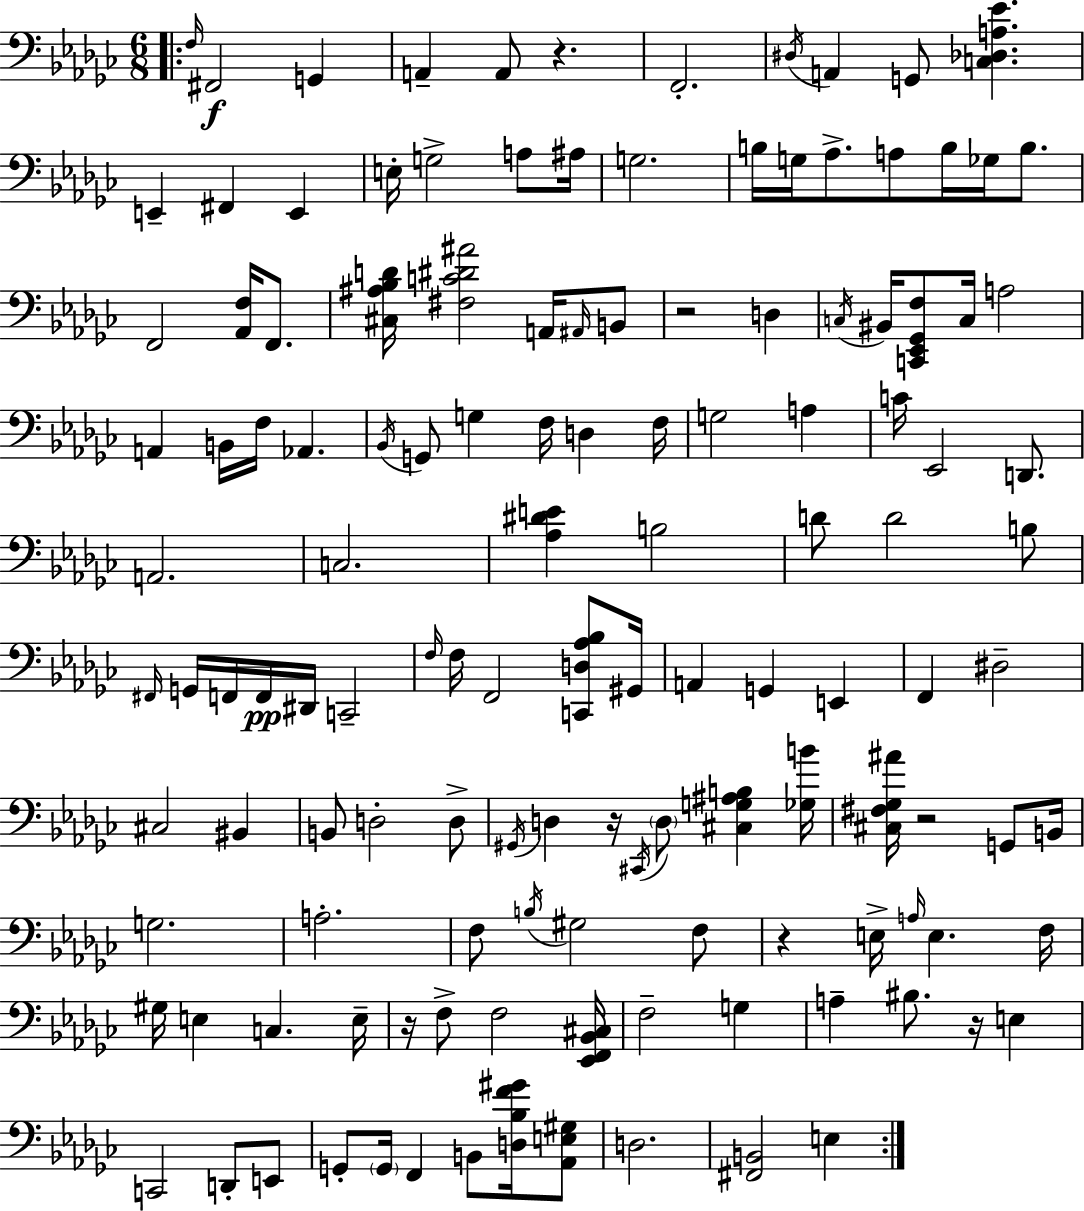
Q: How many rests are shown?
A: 7